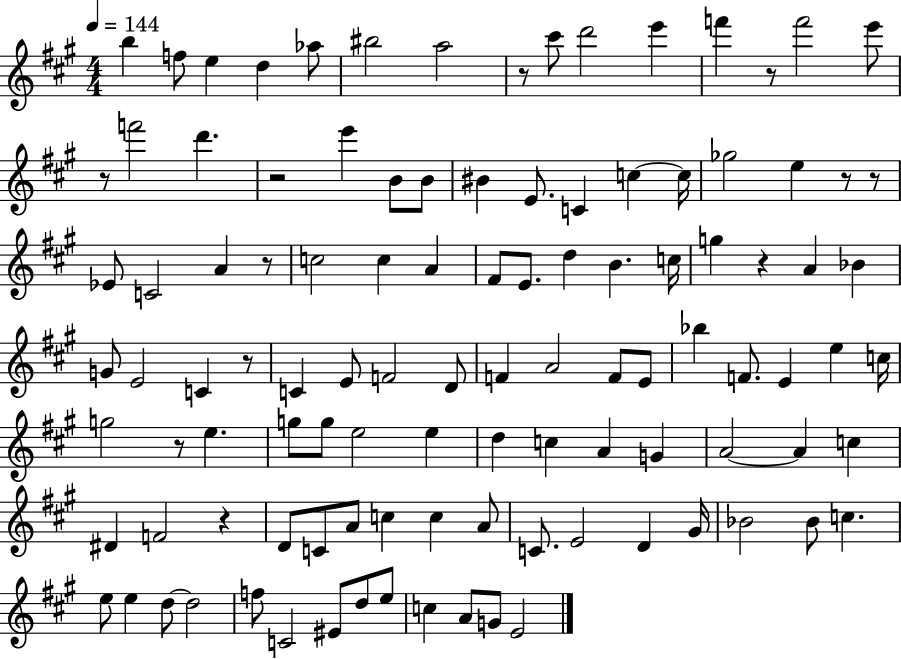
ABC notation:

X:1
T:
M:4/4
L:1/8
Q:1/4=144
K:A
b2 =f e2 d2 _a | ^b4 a4 | z c' d'4 e'2 | =f'2 z =f'4 e' |
z =f'4 d'3 | z4 e'2 B B | ^B2 E3/2 =C2 =c2- =c/2 | _g4 e2 z z |
_E =C4 A2 z | =c4 =c2 A2 | F E3/2 d2 B3 =c/2 | =g2 z2 A2 _B2 |
=G E4 =C2 z | =C2 E =F4 D | =F2 A4 =F E | _b2 =F3/2 E2 e2 =c/2 |
=g4 z e3 | =g =g e4 e2 | d2 =c2 A2 =G2 | A4- A2 =c2 |
^D2 =F4 z2 | D =C A =c2 =c2 A | =C3/2 E4 D2 G/2 | _B4 _B =c3 |
e e2 d- d4 | =f =C4 ^E d =e | =c2 A =G E4 |]